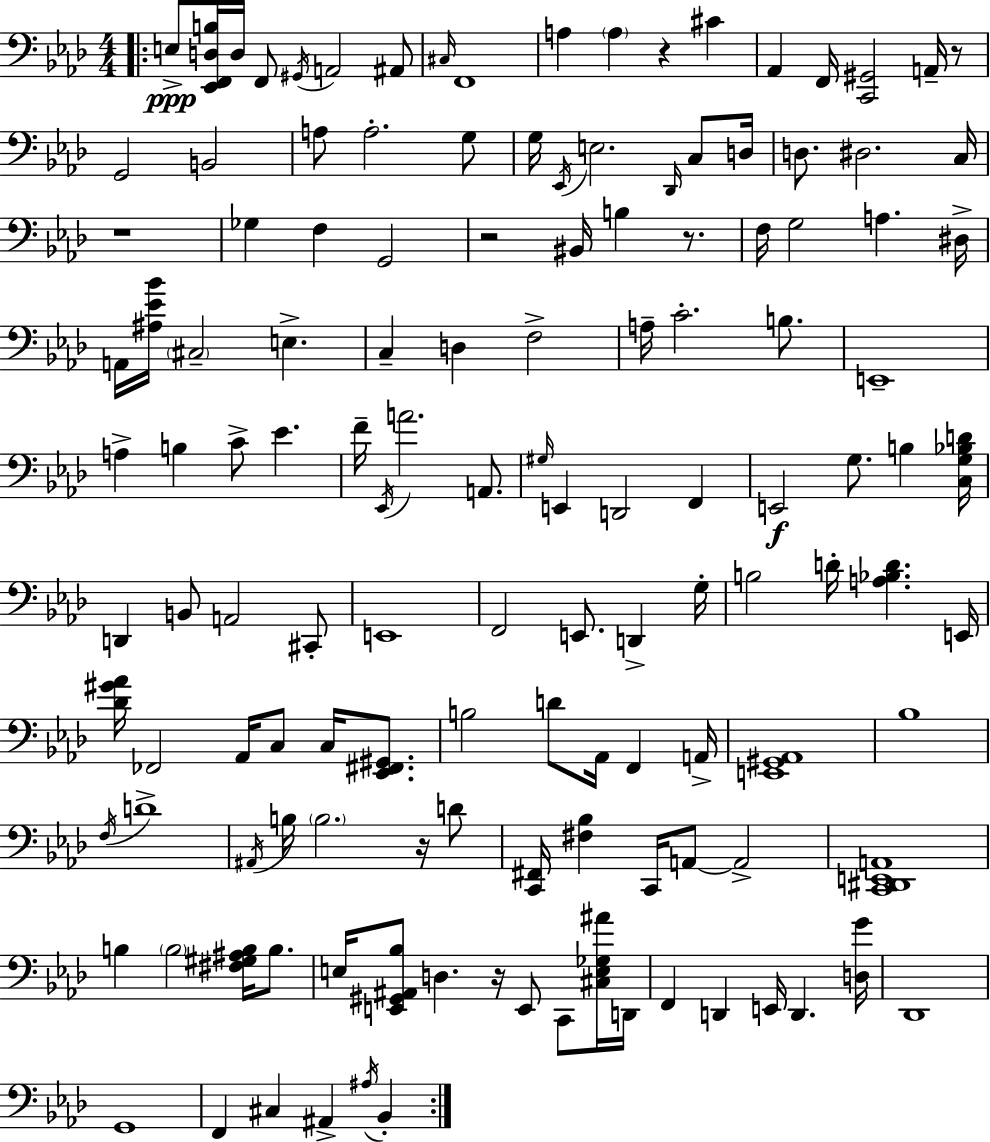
{
  \clef bass
  \numericTimeSignature
  \time 4/4
  \key f \minor
  \repeat volta 2 { \bar ".|:" e8->\ppp <ees, f, d b>16 d16 f,8 \acciaccatura { gis,16 } a,2 ais,8 | \grace { cis16 } f,1 | a4 \parenthesize a4 r4 cis'4 | aes,4 f,16 <c, gis,>2 a,16-- r8 | \break g,2 b,2 | a8 a2.-. g8 | g16 \acciaccatura { ees,16 } e2. \grace { des,16 } c8 d16 | d8. dis2. c16 | \break r1 | ges4 f4 g,2 | r2 bis,16 b4 r8. | f16 g2 a4. dis16-> | \break a,16 <ais ees' bes'>16 \parenthesize cis2-- e4.-> | c4-- d4 f2-> | a16-- c'2.-. b8. | e,1-- | \break a4-> b4 c'8-> ees'4. | f'16-- \acciaccatura { ees,16 } a'2. a,8. | \grace { gis16 } e,4 d,2 f,4 | e,2\f g8. b4 <c g bes d'>16 | \break d,4 b,8 a,2 cis,8-. | e,1 | f,2 e,8. d,4-> g16-. | b2 d'16-. <a bes d'>4. e,16 | \break <des' gis' aes'>16 fes,2 aes,16 c8 c16 <ees, fis, gis,>8. | b2 d'8 aes,16 f,4 a,16-> | <e, gis, aes,>1 | bes1 | \break \acciaccatura { f16 } d'1-> | \acciaccatura { ais,16 } b16 \parenthesize b2. r16 d'8 | <c, fis,>16 <fis bes>4 c,16 a,8~ a,2-> | <c, dis, e, a,>1 | \break b4 \parenthesize b2 <fis gis ais b>16 b8. | e16 <e, gis, ais, bes>8 d4. r16 e,8 c,8 <cis e ges ais'>16 d,16 | f,4 d,4 e,16 d,4. <d g'>16 | des,1 | \break g,1 | f,4 cis4 ais,4-> \acciaccatura { ais16 } bes,4-. | }
}